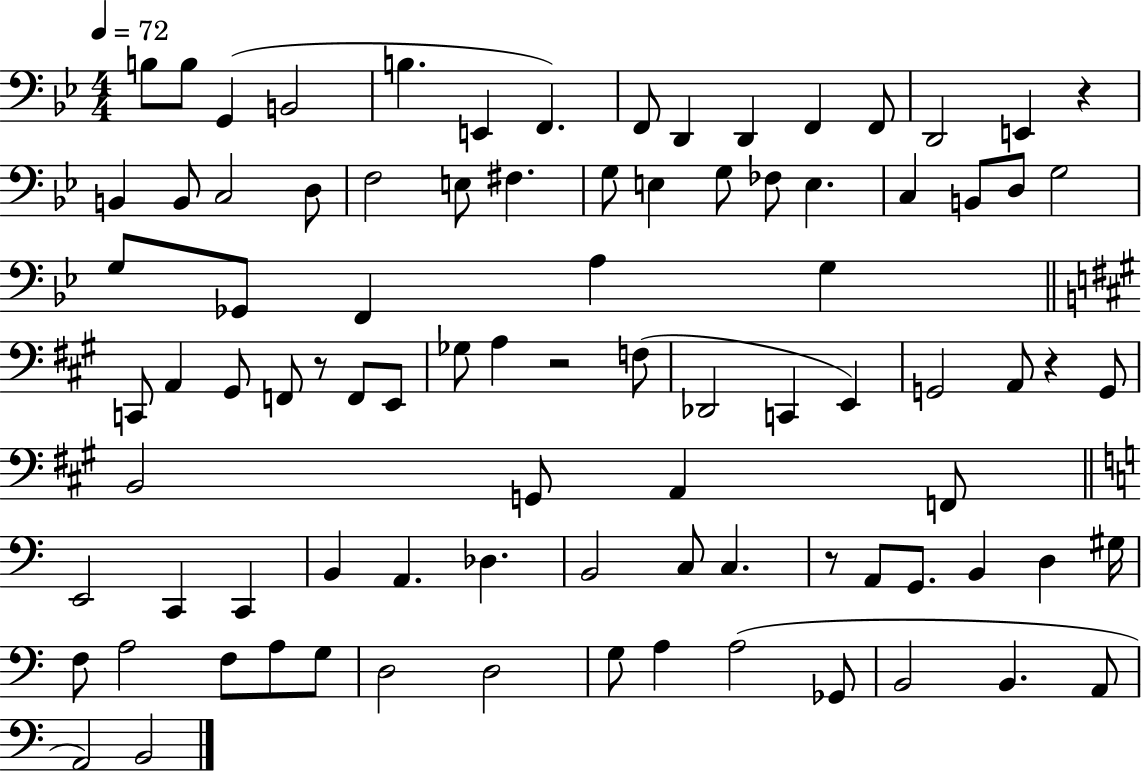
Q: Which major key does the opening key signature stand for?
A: Bb major